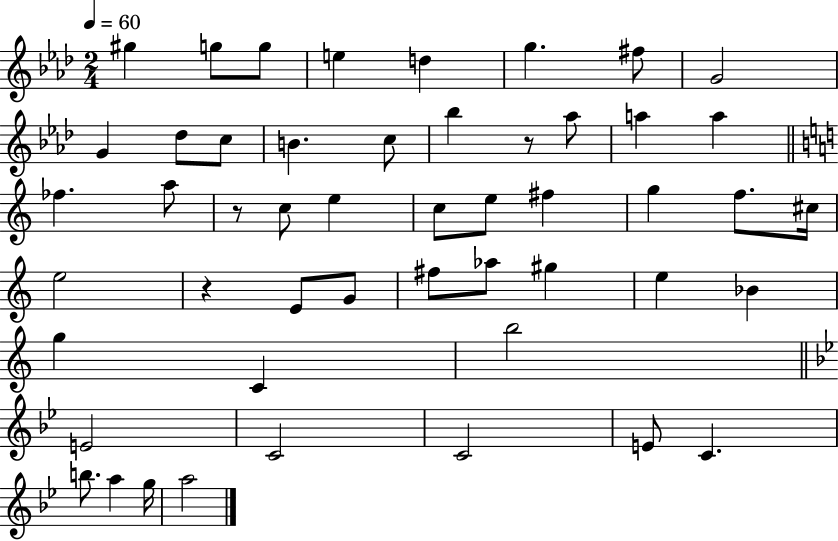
G#5/q G5/e G5/e E5/q D5/q G5/q. F#5/e G4/h G4/q Db5/e C5/e B4/q. C5/e Bb5/q R/e Ab5/e A5/q A5/q Fb5/q. A5/e R/e C5/e E5/q C5/e E5/e F#5/q G5/q F5/e. C#5/s E5/h R/q E4/e G4/e F#5/e Ab5/e G#5/q E5/q Bb4/q G5/q C4/q B5/h E4/h C4/h C4/h E4/e C4/q. B5/e. A5/q G5/s A5/h